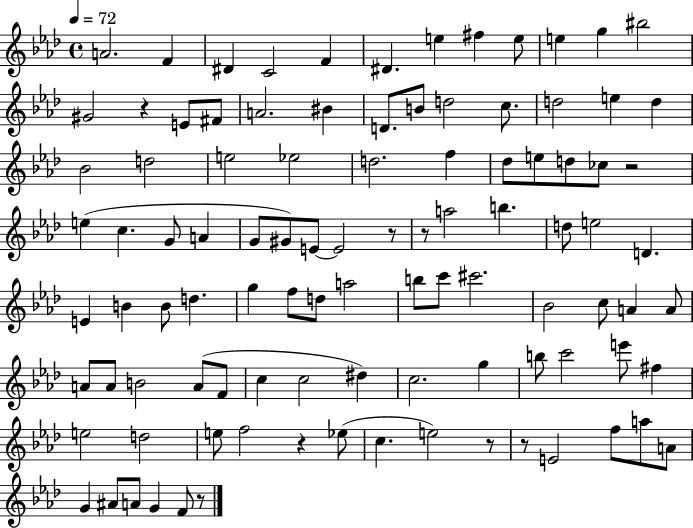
X:1
T:
M:C
L:1/8
Q:1/4=72
K:Ab
=A6 F2 | ^D2 C4 F2 | ^D3 =e2 ^f2 =e | =e2 g2 ^b4 |
^G4 z2 =E ^F | =A6 ^B2 | =D3/2 =B =d4 c3/2 | =d4 =e2 =d2 |
B4 =d4 | =e4 _e4 | =d6 f2 | d =e =d _c z4 |
(=e2 c3 G =A2 | G ^G) =E- =E4 z | z =a4 =b3 | =d =e4 =D3 |
=E2 =B2 =B =d3 | g2 f =d =a4 | =b c' ^c'6 | B4 c =A2 =A |
=A =A =B4 (=A F | c2 c4 ^d2) | c6 g2 | =b c'4 =e' ^f2 |
=e4 =d4 | =e f4 z2 (_e | c3 =e4) z | z =E4 f =a =A |
G2 ^A =A G2 F z |]